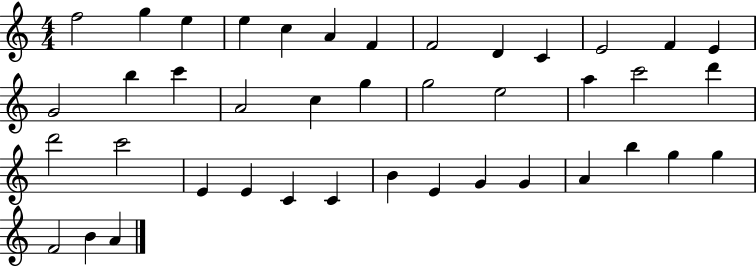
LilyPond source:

{
  \clef treble
  \numericTimeSignature
  \time 4/4
  \key c \major
  f''2 g''4 e''4 | e''4 c''4 a'4 f'4 | f'2 d'4 c'4 | e'2 f'4 e'4 | \break g'2 b''4 c'''4 | a'2 c''4 g''4 | g''2 e''2 | a''4 c'''2 d'''4 | \break d'''2 c'''2 | e'4 e'4 c'4 c'4 | b'4 e'4 g'4 g'4 | a'4 b''4 g''4 g''4 | \break f'2 b'4 a'4 | \bar "|."
}